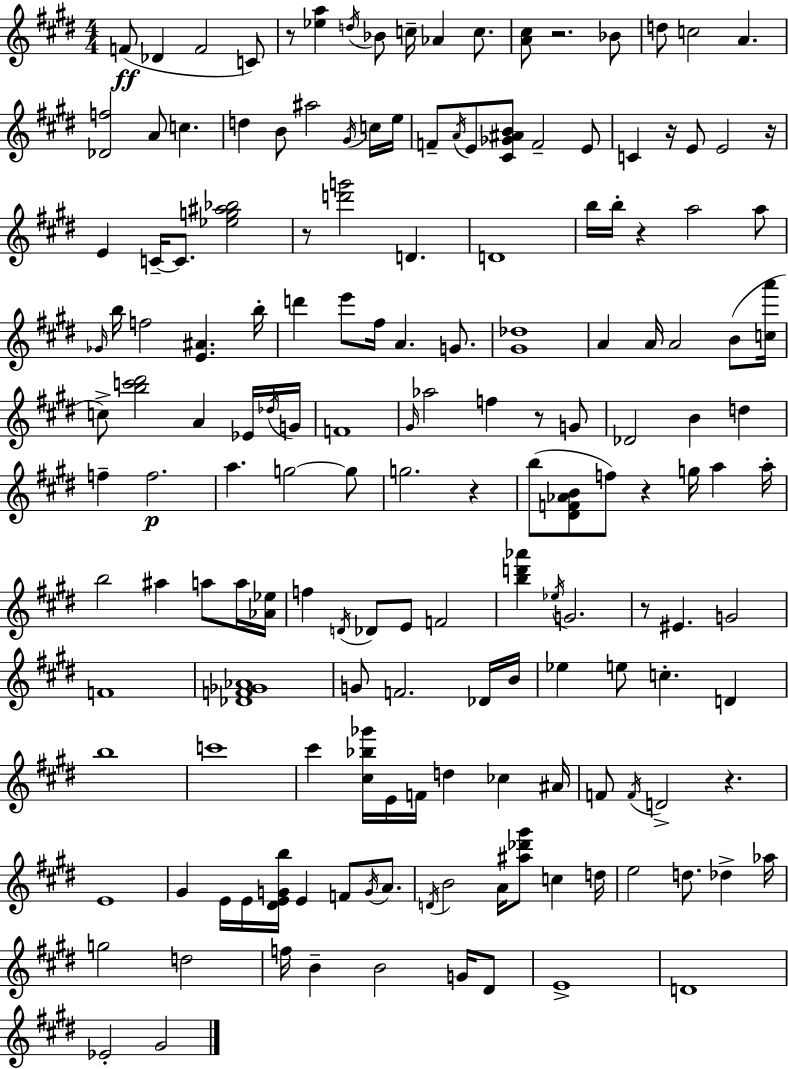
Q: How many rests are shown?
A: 11